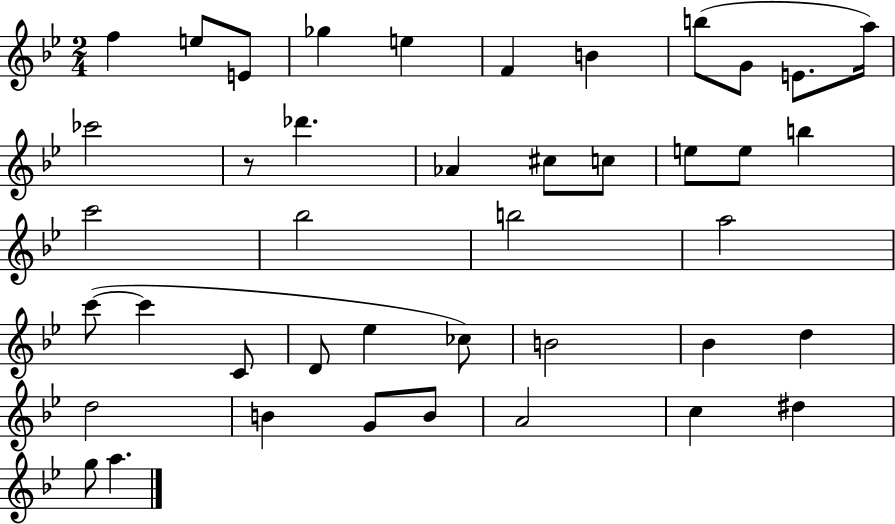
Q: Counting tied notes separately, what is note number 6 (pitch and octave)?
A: F4